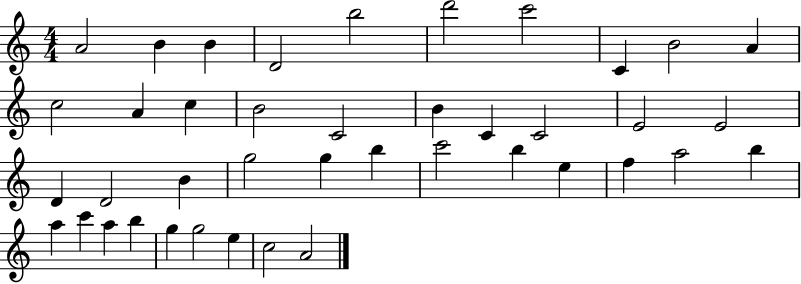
A4/h B4/q B4/q D4/h B5/h D6/h C6/h C4/q B4/h A4/q C5/h A4/q C5/q B4/h C4/h B4/q C4/q C4/h E4/h E4/h D4/q D4/h B4/q G5/h G5/q B5/q C6/h B5/q E5/q F5/q A5/h B5/q A5/q C6/q A5/q B5/q G5/q G5/h E5/q C5/h A4/h